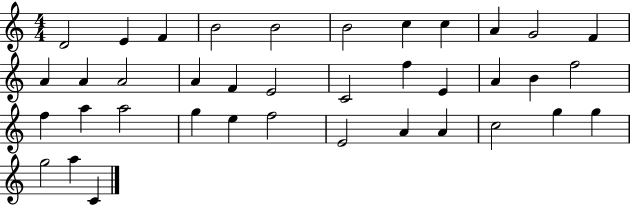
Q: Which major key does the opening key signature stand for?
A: C major